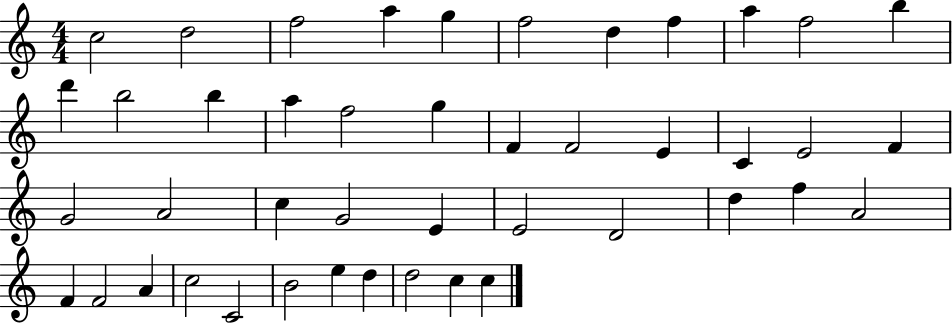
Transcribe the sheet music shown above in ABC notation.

X:1
T:
M:4/4
L:1/8
K:C
c4 d4 | f4 a2 g2 | f4 d2 f2 | a2 f4 b2 |
d'2 b4 b2 | a2 f4 g2 | F2 F4 E2 | C2 E4 F2 |
G4 A4 | c2 G4 E2 | E4 D4 | d2 f2 A4 |
F2 F4 A2 | c4 C4 | B4 e2 d2 | d4 c2 c2 |]